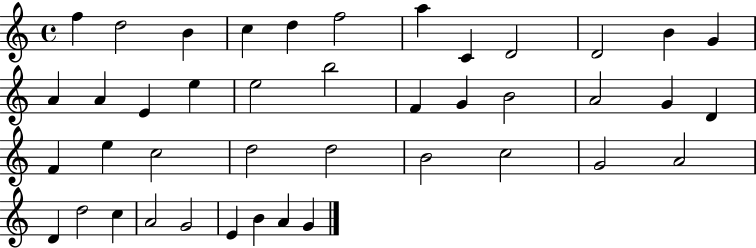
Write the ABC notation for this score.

X:1
T:
M:C
L:1/8
K:C
f2 d4 B2 | c2 d2 f4 | a2 C2 D4 | D4 B2 G2 |
A2 A2 E2 e2 | e4 b4 | F2 G2 B4 | A4 G2 D2 |
F2 e2 c4 | d4 d4 | B4 c4 | G4 A4 |
D2 d4 c2 | A4 G4 | E2 B2 A2 G2 |]